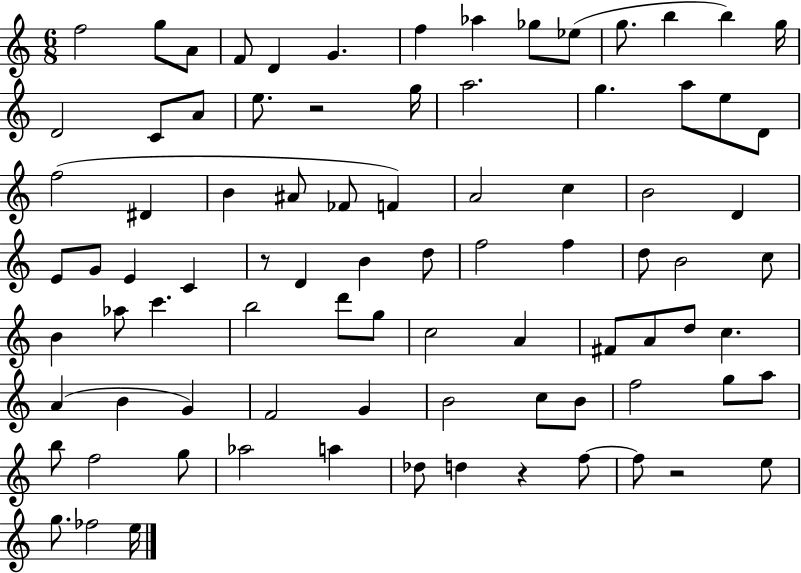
F5/h G5/e A4/e F4/e D4/q G4/q. F5/q Ab5/q Gb5/e Eb5/e G5/e. B5/q B5/q G5/s D4/h C4/e A4/e E5/e. R/h G5/s A5/h. G5/q. A5/e E5/e D4/e F5/h D#4/q B4/q A#4/e Fb4/e F4/q A4/h C5/q B4/h D4/q E4/e G4/e E4/q C4/q R/e D4/q B4/q D5/e F5/h F5/q D5/e B4/h C5/e B4/q Ab5/e C6/q. B5/h D6/e G5/e C5/h A4/q F#4/e A4/e D5/e C5/q. A4/q B4/q G4/q F4/h G4/q B4/h C5/e B4/e F5/h G5/e A5/e B5/e F5/h G5/e Ab5/h A5/q Db5/e D5/q R/q F5/e F5/e R/h E5/e G5/e. Fb5/h E5/s